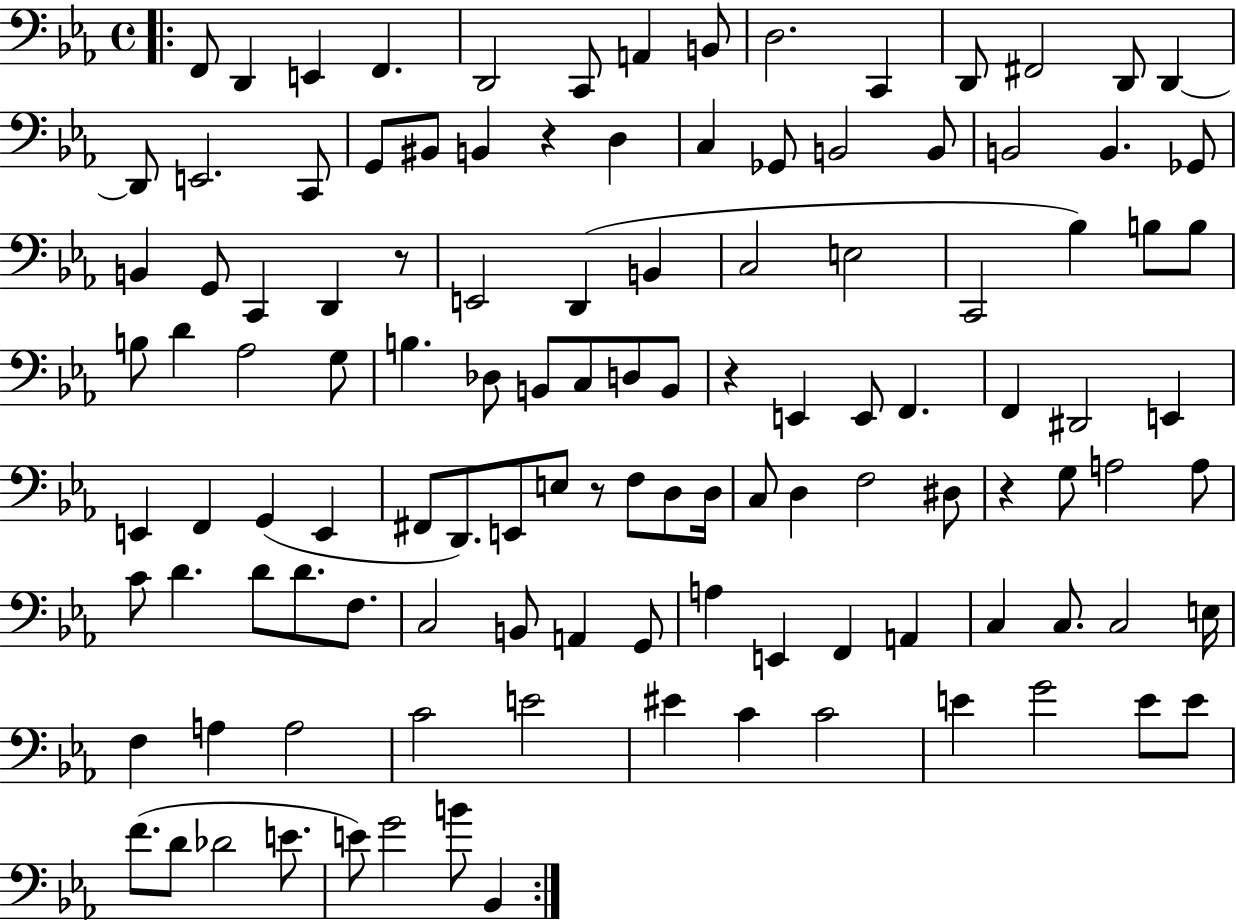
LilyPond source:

{
  \clef bass
  \time 4/4
  \defaultTimeSignature
  \key ees \major
  \repeat volta 2 { \bar ".|:" f,8 d,4 e,4 f,4. | d,2 c,8 a,4 b,8 | d2. c,4 | d,8 fis,2 d,8 d,4~ | \break d,8 e,2. c,8 | g,8 bis,8 b,4 r4 d4 | c4 ges,8 b,2 b,8 | b,2 b,4. ges,8 | \break b,4 g,8 c,4 d,4 r8 | e,2 d,4( b,4 | c2 e2 | c,2 bes4) b8 b8 | \break b8 d'4 aes2 g8 | b4. des8 b,8 c8 d8 b,8 | r4 e,4 e,8 f,4. | f,4 dis,2 e,4 | \break e,4 f,4 g,4( e,4 | fis,8 d,8.) e,8 e8 r8 f8 d8 d16 | c8 d4 f2 dis8 | r4 g8 a2 a8 | \break c'8 d'4. d'8 d'8. f8. | c2 b,8 a,4 g,8 | a4 e,4 f,4 a,4 | c4 c8. c2 e16 | \break f4 a4 a2 | c'2 e'2 | eis'4 c'4 c'2 | e'4 g'2 e'8 e'8 | \break f'8.( d'8 des'2 e'8. | e'8) g'2 b'8 bes,4 | }
}